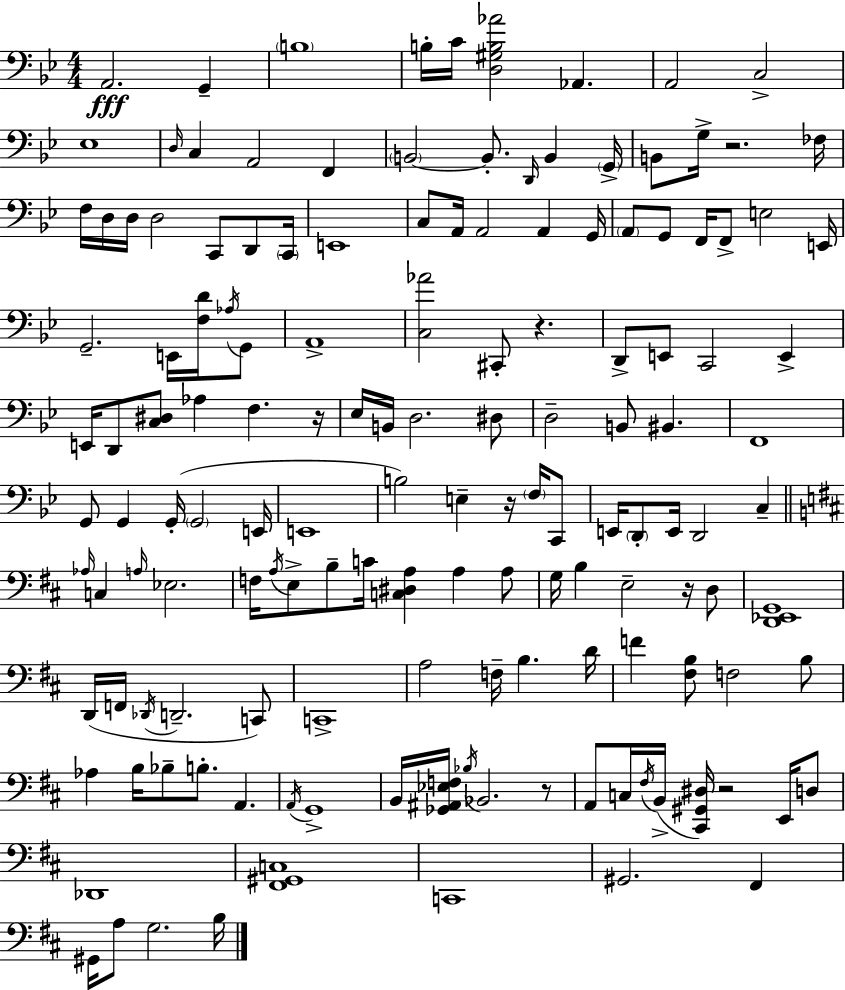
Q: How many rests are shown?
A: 7